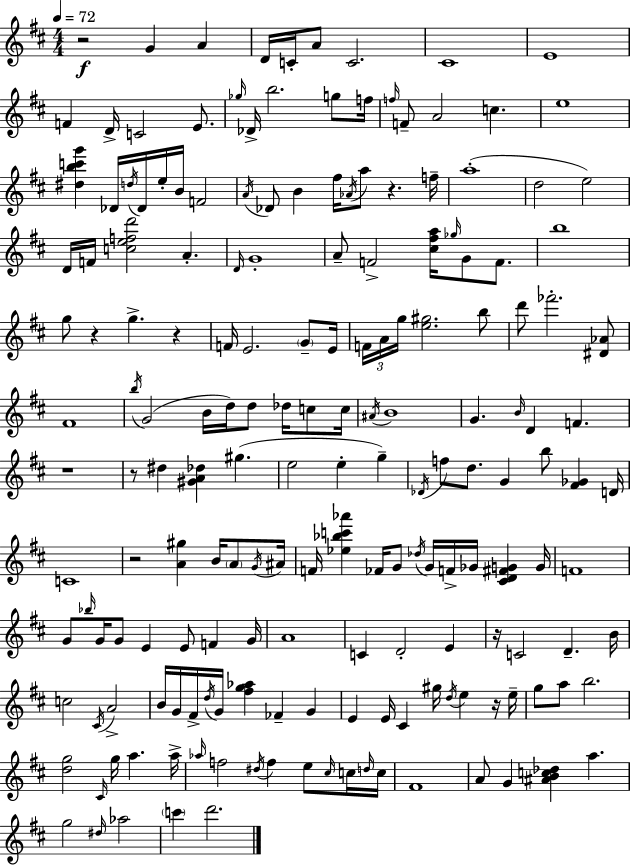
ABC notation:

X:1
T:
M:4/4
L:1/8
Q:1/4=72
K:D
!f!z4 G2 A2 | D/2 .=C/2 A =C6 | C8 | E8 |
=F2 !accent!D/2 =C4 E3/2 | {_g/2} !accent!_D/2 b6 =g =f/2 | {=f/2} !tenuto!=F A4 =c3 | e8 |
[^db=c'g']2 _D/2 {/=d/2} _D/2 .e/2 B/2 =F4 | {/A/2} _D B2 f/2 {/_A/2} =a z3 !tenuto!=f/2 | (.a8 | d4 e4) |
D/2 =F/2 [=ce=fd']4 .A3 | {D/2} .G8 | !tenuto!A !accent!=F4 [c^fa]/2 {_g/2} =G =F3/2 | b8 |
g z2 !accent!g3 z2 | =F/2 E6 !tenuto!G E/2 | (3=F/2 A/2 g/2 [e^g]6 b | d' ._f'6 [^D_A] |
F8 | {/b/2} (G4 B/2 d/2) d _d/2 =c =c/2 | {/^A/2} B8 | G3 {B/2} D2 =F3 |
z8 | z ^d2 [^GA_d]2 (^g3 | e4 .e2 !tenuto!g2) | {/_D/2} =f =d3/2 G2 b [^F_G]2 =D/2 |
=C8 | z4 [A^g]2 B/2 A {/=G/2} ^A/2 | =F/2 [_e_b=c'_a']2 _F/2 G {/_d/2} G/2 !accent!=F/2 _G/2 [^C=D^F=G]2 =G/2 | =F8 |
G {_b/2} G/2 G E2 E =F2 G/2 | A8 | =C2 .D4 E2 | z/2 =C4 !tenuto!D3 B/2 |
=c4 {/^C/2} !accent!A4 | B/2 G/2 !accent!F/2 {/d/2} G/2 [fg_a]2 !tenuto!_F2 G2 | E2 E/2 C2 ^g/2 {/d/2} e2 z/2 !tenuto!e/2 | g a b6 |
[dg]4 {C/2} g/2 a3 !accent!a/2 | {_a/2} =f4 {/^d/2} =f2 e {c/2} =c/2 {=d/2} =c/2 | F8 | A G2 [^AB=c_d]2 =a3 |
g4 {^d/2} _a4 | =c'2 d'6 |]